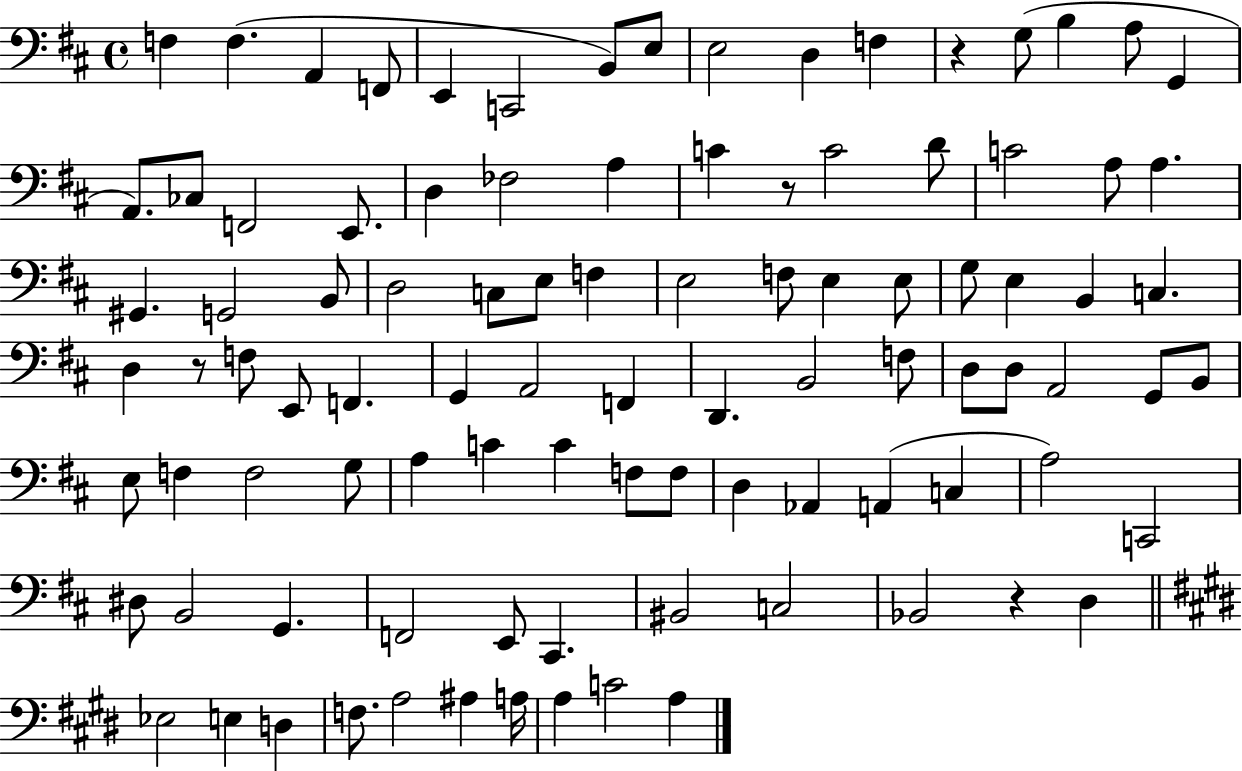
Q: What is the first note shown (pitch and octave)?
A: F3